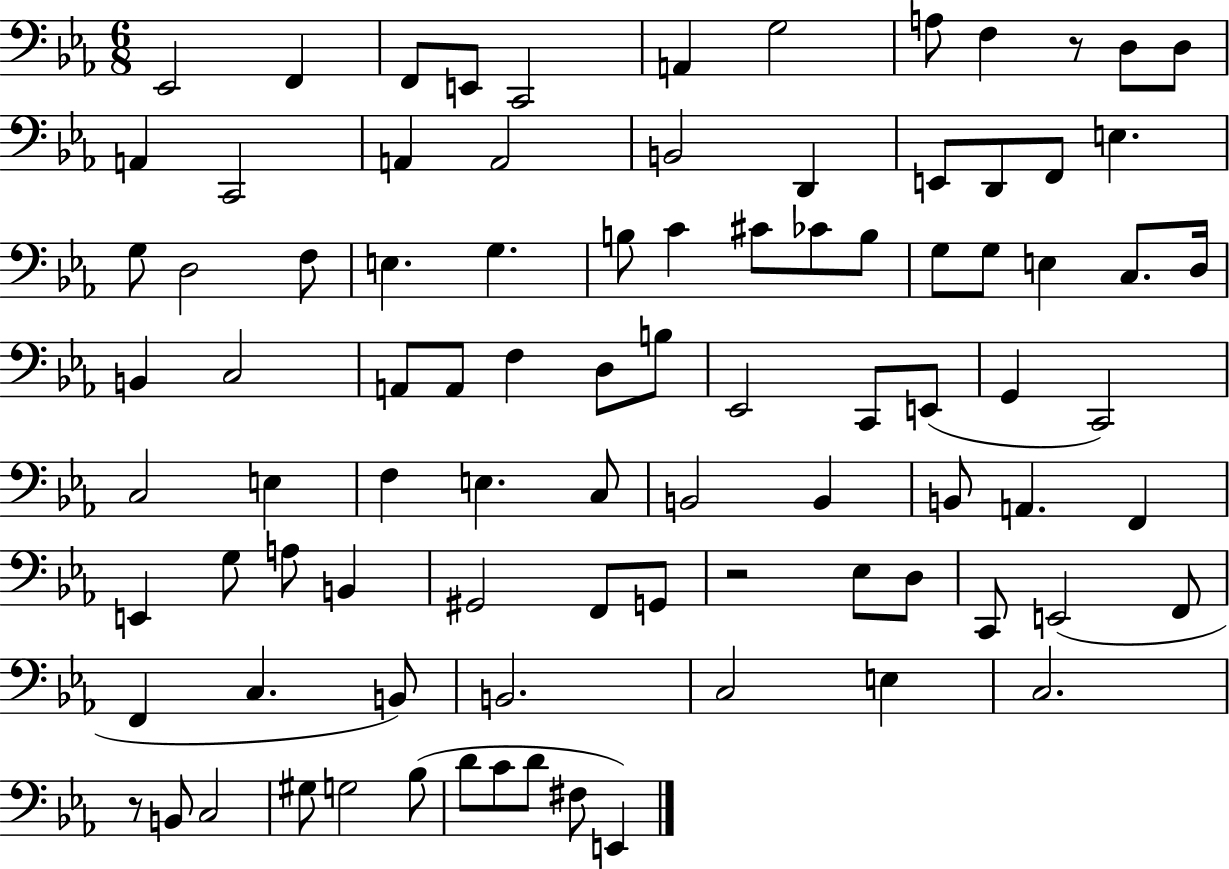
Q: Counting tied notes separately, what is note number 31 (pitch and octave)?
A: B3